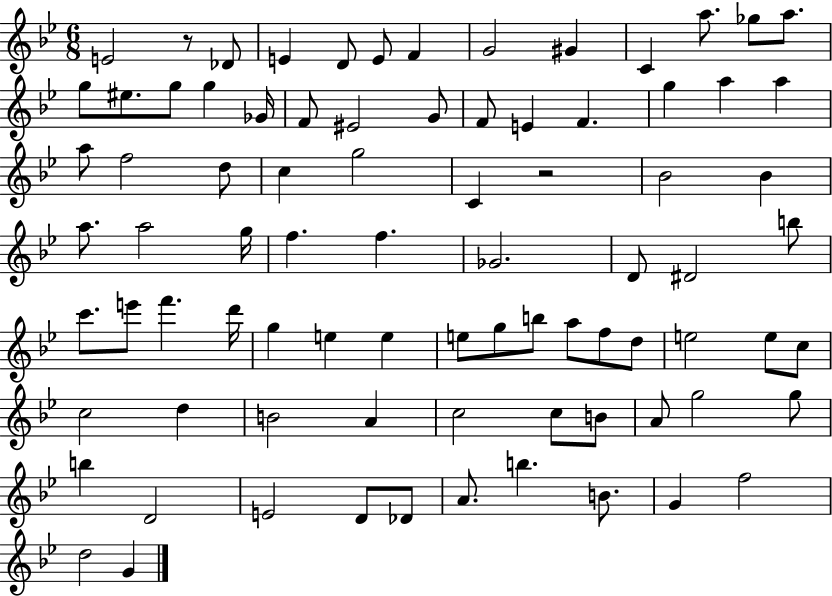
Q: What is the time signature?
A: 6/8